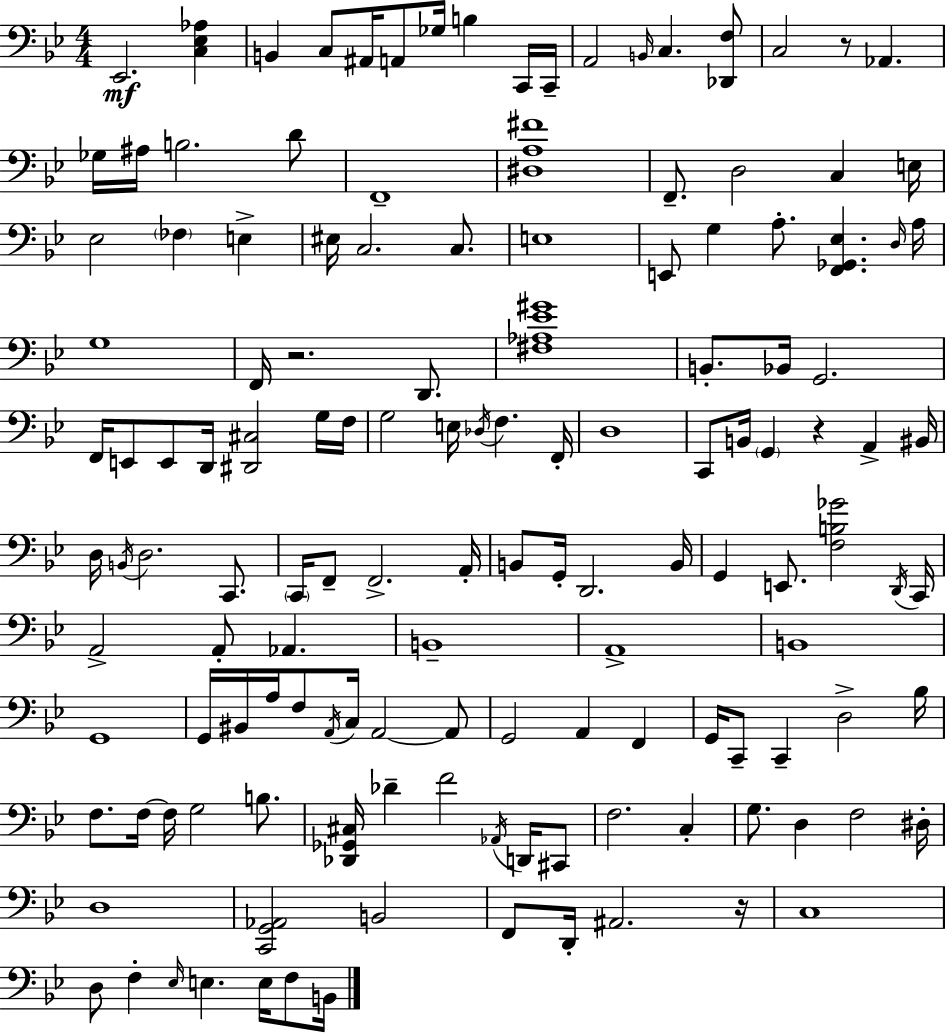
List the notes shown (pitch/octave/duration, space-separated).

Eb2/h. [C3,Eb3,Ab3]/q B2/q C3/e A#2/s A2/e Gb3/s B3/q C2/s C2/s A2/h {B2/s} C3/q. [Db2,F3]/e C3/h R/e Ab2/q. Gb3/s A#3/s B3/h. D4/e F2/w [D#3,A3,F#4]/w F2/e. D3/h C3/q E3/s Eb3/h Fb3/q E3/q E#3/s C3/h. C3/e. E3/w E2/e G3/q A3/e. [F2,Gb2,Eb3]/q. {D3/s} A3/s G3/w F2/s R/h. D2/e. [F#3,Ab3,Eb4,G#4]/w B2/e. Bb2/s G2/h. F2/s E2/e E2/e D2/s [D#2,C#3]/h G3/s F3/s G3/h E3/s {Db3/s} F3/q. F2/s D3/w C2/e B2/s G2/q R/q A2/q B#2/s D3/s {B2/s} D3/h. C2/e. C2/s F2/e F2/h. A2/s B2/e G2/s D2/h. B2/s G2/q E2/e. [F3,B3,Gb4]/h {D2/s} C2/s A2/h A2/e Ab2/q. B2/w A2/w B2/w G2/w G2/s B#2/s A3/s F3/e {A2/s} C3/s A2/h A2/e G2/h A2/q F2/q G2/s C2/e C2/q D3/h Bb3/s F3/e. F3/s F3/s G3/h B3/e. [Db2,Gb2,C#3]/s Db4/q F4/h {Ab2/s} D2/s C#2/e F3/h. C3/q G3/e. D3/q F3/h D#3/s D3/w [C2,G2,Ab2]/h B2/h F2/e D2/s A#2/h. R/s C3/w D3/e F3/q {Eb3/s} E3/q. E3/s F3/e B2/s